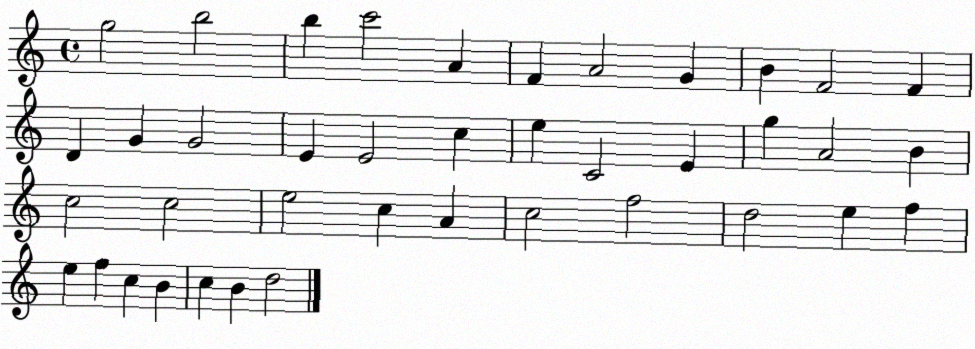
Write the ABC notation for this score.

X:1
T:
M:C
L:1/8
K:C
g4 b4 | b2 c'4 A2 | F2 A4 G2 | B2 F4 F2 |
D2 G2 G4 | E2 E4 c2 | e2 C4 E2 | g2 A4 B2 |
c4 c4 | e4 c2 A2 | c4 f4 | d4 e2 f2 |
e2 f2 c2 B2 | c2 B2 d4 |]